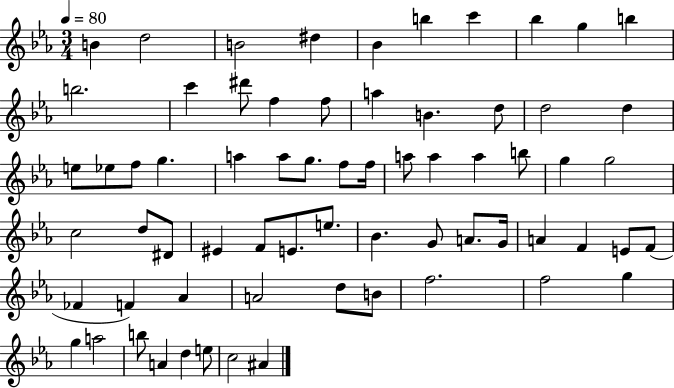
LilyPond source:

{
  \clef treble
  \numericTimeSignature
  \time 3/4
  \key ees \major
  \tempo 4 = 80
  b'4 d''2 | b'2 dis''4 | bes'4 b''4 c'''4 | bes''4 g''4 b''4 | \break b''2. | c'''4 dis'''8 f''4 f''8 | a''4 b'4. d''8 | d''2 d''4 | \break e''8 ees''8 f''8 g''4. | a''4 a''8 g''8. f''8 f''16 | a''8 a''4 a''4 b''8 | g''4 g''2 | \break c''2 d''8 dis'8 | eis'4 f'8 e'8. e''8. | bes'4. g'8 a'8. g'16 | a'4 f'4 e'8 f'8( | \break fes'4 f'4) aes'4 | a'2 d''8 b'8 | f''2. | f''2 g''4 | \break g''4 a''2 | b''8 a'4 d''4 e''8 | c''2 ais'4 | \bar "|."
}